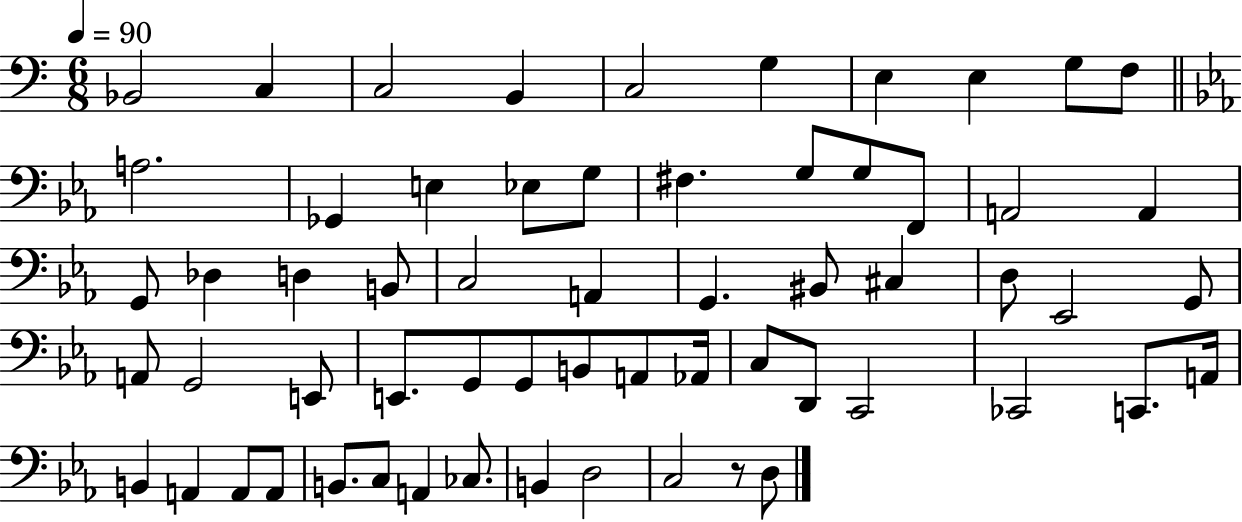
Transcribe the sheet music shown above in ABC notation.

X:1
T:
M:6/8
L:1/8
Q:1/4=90
K:C clef=bass
_B,,4 C,2 | C,4 B,,2 | C,4 G,2 | E,2 E,2 G, F, ||
K:Eb clef=bass
=A,6 | _G,,2 =E,2 _E, =G, | ^F,3 G, G, =F,, | =A,,4 =A,,2 |
G,, _D,2 =D,2 =B,, | C,4 =A,,2 | G,,3 ^B,, ^C,2 | D, E,,4 G,, |
=A,, G,,4 =E,, | =E,,3/2 G,, G,, =B,, =A,, _A,,/2 | C, D,, C,,4 | _C,,4 =C,,3/2 =A,,/2 |
=B,,2 =A,,2 =A,, =A,, | =B,,3/2 C, =A,,2 _C,3/2 | =B,,2 D,4 | C,4 z D, |]